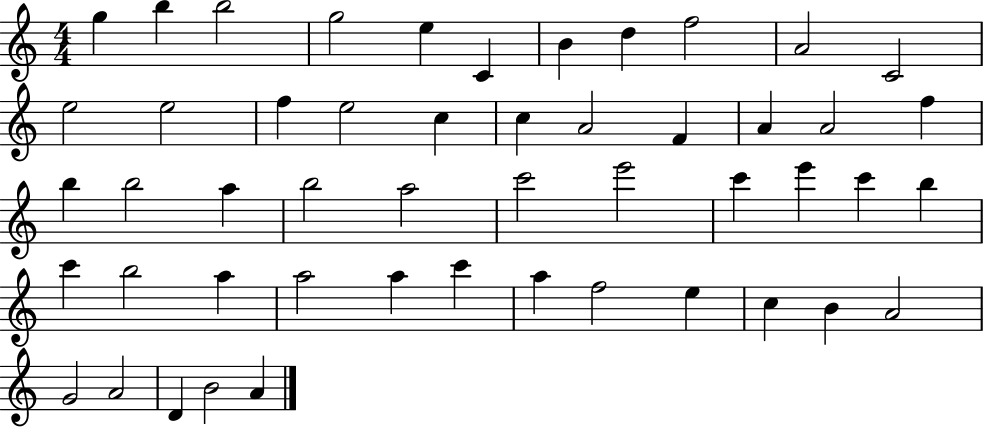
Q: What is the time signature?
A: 4/4